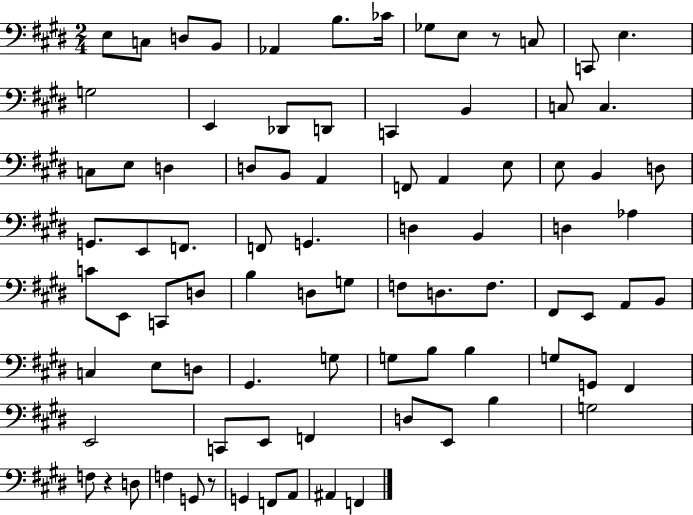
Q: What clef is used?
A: bass